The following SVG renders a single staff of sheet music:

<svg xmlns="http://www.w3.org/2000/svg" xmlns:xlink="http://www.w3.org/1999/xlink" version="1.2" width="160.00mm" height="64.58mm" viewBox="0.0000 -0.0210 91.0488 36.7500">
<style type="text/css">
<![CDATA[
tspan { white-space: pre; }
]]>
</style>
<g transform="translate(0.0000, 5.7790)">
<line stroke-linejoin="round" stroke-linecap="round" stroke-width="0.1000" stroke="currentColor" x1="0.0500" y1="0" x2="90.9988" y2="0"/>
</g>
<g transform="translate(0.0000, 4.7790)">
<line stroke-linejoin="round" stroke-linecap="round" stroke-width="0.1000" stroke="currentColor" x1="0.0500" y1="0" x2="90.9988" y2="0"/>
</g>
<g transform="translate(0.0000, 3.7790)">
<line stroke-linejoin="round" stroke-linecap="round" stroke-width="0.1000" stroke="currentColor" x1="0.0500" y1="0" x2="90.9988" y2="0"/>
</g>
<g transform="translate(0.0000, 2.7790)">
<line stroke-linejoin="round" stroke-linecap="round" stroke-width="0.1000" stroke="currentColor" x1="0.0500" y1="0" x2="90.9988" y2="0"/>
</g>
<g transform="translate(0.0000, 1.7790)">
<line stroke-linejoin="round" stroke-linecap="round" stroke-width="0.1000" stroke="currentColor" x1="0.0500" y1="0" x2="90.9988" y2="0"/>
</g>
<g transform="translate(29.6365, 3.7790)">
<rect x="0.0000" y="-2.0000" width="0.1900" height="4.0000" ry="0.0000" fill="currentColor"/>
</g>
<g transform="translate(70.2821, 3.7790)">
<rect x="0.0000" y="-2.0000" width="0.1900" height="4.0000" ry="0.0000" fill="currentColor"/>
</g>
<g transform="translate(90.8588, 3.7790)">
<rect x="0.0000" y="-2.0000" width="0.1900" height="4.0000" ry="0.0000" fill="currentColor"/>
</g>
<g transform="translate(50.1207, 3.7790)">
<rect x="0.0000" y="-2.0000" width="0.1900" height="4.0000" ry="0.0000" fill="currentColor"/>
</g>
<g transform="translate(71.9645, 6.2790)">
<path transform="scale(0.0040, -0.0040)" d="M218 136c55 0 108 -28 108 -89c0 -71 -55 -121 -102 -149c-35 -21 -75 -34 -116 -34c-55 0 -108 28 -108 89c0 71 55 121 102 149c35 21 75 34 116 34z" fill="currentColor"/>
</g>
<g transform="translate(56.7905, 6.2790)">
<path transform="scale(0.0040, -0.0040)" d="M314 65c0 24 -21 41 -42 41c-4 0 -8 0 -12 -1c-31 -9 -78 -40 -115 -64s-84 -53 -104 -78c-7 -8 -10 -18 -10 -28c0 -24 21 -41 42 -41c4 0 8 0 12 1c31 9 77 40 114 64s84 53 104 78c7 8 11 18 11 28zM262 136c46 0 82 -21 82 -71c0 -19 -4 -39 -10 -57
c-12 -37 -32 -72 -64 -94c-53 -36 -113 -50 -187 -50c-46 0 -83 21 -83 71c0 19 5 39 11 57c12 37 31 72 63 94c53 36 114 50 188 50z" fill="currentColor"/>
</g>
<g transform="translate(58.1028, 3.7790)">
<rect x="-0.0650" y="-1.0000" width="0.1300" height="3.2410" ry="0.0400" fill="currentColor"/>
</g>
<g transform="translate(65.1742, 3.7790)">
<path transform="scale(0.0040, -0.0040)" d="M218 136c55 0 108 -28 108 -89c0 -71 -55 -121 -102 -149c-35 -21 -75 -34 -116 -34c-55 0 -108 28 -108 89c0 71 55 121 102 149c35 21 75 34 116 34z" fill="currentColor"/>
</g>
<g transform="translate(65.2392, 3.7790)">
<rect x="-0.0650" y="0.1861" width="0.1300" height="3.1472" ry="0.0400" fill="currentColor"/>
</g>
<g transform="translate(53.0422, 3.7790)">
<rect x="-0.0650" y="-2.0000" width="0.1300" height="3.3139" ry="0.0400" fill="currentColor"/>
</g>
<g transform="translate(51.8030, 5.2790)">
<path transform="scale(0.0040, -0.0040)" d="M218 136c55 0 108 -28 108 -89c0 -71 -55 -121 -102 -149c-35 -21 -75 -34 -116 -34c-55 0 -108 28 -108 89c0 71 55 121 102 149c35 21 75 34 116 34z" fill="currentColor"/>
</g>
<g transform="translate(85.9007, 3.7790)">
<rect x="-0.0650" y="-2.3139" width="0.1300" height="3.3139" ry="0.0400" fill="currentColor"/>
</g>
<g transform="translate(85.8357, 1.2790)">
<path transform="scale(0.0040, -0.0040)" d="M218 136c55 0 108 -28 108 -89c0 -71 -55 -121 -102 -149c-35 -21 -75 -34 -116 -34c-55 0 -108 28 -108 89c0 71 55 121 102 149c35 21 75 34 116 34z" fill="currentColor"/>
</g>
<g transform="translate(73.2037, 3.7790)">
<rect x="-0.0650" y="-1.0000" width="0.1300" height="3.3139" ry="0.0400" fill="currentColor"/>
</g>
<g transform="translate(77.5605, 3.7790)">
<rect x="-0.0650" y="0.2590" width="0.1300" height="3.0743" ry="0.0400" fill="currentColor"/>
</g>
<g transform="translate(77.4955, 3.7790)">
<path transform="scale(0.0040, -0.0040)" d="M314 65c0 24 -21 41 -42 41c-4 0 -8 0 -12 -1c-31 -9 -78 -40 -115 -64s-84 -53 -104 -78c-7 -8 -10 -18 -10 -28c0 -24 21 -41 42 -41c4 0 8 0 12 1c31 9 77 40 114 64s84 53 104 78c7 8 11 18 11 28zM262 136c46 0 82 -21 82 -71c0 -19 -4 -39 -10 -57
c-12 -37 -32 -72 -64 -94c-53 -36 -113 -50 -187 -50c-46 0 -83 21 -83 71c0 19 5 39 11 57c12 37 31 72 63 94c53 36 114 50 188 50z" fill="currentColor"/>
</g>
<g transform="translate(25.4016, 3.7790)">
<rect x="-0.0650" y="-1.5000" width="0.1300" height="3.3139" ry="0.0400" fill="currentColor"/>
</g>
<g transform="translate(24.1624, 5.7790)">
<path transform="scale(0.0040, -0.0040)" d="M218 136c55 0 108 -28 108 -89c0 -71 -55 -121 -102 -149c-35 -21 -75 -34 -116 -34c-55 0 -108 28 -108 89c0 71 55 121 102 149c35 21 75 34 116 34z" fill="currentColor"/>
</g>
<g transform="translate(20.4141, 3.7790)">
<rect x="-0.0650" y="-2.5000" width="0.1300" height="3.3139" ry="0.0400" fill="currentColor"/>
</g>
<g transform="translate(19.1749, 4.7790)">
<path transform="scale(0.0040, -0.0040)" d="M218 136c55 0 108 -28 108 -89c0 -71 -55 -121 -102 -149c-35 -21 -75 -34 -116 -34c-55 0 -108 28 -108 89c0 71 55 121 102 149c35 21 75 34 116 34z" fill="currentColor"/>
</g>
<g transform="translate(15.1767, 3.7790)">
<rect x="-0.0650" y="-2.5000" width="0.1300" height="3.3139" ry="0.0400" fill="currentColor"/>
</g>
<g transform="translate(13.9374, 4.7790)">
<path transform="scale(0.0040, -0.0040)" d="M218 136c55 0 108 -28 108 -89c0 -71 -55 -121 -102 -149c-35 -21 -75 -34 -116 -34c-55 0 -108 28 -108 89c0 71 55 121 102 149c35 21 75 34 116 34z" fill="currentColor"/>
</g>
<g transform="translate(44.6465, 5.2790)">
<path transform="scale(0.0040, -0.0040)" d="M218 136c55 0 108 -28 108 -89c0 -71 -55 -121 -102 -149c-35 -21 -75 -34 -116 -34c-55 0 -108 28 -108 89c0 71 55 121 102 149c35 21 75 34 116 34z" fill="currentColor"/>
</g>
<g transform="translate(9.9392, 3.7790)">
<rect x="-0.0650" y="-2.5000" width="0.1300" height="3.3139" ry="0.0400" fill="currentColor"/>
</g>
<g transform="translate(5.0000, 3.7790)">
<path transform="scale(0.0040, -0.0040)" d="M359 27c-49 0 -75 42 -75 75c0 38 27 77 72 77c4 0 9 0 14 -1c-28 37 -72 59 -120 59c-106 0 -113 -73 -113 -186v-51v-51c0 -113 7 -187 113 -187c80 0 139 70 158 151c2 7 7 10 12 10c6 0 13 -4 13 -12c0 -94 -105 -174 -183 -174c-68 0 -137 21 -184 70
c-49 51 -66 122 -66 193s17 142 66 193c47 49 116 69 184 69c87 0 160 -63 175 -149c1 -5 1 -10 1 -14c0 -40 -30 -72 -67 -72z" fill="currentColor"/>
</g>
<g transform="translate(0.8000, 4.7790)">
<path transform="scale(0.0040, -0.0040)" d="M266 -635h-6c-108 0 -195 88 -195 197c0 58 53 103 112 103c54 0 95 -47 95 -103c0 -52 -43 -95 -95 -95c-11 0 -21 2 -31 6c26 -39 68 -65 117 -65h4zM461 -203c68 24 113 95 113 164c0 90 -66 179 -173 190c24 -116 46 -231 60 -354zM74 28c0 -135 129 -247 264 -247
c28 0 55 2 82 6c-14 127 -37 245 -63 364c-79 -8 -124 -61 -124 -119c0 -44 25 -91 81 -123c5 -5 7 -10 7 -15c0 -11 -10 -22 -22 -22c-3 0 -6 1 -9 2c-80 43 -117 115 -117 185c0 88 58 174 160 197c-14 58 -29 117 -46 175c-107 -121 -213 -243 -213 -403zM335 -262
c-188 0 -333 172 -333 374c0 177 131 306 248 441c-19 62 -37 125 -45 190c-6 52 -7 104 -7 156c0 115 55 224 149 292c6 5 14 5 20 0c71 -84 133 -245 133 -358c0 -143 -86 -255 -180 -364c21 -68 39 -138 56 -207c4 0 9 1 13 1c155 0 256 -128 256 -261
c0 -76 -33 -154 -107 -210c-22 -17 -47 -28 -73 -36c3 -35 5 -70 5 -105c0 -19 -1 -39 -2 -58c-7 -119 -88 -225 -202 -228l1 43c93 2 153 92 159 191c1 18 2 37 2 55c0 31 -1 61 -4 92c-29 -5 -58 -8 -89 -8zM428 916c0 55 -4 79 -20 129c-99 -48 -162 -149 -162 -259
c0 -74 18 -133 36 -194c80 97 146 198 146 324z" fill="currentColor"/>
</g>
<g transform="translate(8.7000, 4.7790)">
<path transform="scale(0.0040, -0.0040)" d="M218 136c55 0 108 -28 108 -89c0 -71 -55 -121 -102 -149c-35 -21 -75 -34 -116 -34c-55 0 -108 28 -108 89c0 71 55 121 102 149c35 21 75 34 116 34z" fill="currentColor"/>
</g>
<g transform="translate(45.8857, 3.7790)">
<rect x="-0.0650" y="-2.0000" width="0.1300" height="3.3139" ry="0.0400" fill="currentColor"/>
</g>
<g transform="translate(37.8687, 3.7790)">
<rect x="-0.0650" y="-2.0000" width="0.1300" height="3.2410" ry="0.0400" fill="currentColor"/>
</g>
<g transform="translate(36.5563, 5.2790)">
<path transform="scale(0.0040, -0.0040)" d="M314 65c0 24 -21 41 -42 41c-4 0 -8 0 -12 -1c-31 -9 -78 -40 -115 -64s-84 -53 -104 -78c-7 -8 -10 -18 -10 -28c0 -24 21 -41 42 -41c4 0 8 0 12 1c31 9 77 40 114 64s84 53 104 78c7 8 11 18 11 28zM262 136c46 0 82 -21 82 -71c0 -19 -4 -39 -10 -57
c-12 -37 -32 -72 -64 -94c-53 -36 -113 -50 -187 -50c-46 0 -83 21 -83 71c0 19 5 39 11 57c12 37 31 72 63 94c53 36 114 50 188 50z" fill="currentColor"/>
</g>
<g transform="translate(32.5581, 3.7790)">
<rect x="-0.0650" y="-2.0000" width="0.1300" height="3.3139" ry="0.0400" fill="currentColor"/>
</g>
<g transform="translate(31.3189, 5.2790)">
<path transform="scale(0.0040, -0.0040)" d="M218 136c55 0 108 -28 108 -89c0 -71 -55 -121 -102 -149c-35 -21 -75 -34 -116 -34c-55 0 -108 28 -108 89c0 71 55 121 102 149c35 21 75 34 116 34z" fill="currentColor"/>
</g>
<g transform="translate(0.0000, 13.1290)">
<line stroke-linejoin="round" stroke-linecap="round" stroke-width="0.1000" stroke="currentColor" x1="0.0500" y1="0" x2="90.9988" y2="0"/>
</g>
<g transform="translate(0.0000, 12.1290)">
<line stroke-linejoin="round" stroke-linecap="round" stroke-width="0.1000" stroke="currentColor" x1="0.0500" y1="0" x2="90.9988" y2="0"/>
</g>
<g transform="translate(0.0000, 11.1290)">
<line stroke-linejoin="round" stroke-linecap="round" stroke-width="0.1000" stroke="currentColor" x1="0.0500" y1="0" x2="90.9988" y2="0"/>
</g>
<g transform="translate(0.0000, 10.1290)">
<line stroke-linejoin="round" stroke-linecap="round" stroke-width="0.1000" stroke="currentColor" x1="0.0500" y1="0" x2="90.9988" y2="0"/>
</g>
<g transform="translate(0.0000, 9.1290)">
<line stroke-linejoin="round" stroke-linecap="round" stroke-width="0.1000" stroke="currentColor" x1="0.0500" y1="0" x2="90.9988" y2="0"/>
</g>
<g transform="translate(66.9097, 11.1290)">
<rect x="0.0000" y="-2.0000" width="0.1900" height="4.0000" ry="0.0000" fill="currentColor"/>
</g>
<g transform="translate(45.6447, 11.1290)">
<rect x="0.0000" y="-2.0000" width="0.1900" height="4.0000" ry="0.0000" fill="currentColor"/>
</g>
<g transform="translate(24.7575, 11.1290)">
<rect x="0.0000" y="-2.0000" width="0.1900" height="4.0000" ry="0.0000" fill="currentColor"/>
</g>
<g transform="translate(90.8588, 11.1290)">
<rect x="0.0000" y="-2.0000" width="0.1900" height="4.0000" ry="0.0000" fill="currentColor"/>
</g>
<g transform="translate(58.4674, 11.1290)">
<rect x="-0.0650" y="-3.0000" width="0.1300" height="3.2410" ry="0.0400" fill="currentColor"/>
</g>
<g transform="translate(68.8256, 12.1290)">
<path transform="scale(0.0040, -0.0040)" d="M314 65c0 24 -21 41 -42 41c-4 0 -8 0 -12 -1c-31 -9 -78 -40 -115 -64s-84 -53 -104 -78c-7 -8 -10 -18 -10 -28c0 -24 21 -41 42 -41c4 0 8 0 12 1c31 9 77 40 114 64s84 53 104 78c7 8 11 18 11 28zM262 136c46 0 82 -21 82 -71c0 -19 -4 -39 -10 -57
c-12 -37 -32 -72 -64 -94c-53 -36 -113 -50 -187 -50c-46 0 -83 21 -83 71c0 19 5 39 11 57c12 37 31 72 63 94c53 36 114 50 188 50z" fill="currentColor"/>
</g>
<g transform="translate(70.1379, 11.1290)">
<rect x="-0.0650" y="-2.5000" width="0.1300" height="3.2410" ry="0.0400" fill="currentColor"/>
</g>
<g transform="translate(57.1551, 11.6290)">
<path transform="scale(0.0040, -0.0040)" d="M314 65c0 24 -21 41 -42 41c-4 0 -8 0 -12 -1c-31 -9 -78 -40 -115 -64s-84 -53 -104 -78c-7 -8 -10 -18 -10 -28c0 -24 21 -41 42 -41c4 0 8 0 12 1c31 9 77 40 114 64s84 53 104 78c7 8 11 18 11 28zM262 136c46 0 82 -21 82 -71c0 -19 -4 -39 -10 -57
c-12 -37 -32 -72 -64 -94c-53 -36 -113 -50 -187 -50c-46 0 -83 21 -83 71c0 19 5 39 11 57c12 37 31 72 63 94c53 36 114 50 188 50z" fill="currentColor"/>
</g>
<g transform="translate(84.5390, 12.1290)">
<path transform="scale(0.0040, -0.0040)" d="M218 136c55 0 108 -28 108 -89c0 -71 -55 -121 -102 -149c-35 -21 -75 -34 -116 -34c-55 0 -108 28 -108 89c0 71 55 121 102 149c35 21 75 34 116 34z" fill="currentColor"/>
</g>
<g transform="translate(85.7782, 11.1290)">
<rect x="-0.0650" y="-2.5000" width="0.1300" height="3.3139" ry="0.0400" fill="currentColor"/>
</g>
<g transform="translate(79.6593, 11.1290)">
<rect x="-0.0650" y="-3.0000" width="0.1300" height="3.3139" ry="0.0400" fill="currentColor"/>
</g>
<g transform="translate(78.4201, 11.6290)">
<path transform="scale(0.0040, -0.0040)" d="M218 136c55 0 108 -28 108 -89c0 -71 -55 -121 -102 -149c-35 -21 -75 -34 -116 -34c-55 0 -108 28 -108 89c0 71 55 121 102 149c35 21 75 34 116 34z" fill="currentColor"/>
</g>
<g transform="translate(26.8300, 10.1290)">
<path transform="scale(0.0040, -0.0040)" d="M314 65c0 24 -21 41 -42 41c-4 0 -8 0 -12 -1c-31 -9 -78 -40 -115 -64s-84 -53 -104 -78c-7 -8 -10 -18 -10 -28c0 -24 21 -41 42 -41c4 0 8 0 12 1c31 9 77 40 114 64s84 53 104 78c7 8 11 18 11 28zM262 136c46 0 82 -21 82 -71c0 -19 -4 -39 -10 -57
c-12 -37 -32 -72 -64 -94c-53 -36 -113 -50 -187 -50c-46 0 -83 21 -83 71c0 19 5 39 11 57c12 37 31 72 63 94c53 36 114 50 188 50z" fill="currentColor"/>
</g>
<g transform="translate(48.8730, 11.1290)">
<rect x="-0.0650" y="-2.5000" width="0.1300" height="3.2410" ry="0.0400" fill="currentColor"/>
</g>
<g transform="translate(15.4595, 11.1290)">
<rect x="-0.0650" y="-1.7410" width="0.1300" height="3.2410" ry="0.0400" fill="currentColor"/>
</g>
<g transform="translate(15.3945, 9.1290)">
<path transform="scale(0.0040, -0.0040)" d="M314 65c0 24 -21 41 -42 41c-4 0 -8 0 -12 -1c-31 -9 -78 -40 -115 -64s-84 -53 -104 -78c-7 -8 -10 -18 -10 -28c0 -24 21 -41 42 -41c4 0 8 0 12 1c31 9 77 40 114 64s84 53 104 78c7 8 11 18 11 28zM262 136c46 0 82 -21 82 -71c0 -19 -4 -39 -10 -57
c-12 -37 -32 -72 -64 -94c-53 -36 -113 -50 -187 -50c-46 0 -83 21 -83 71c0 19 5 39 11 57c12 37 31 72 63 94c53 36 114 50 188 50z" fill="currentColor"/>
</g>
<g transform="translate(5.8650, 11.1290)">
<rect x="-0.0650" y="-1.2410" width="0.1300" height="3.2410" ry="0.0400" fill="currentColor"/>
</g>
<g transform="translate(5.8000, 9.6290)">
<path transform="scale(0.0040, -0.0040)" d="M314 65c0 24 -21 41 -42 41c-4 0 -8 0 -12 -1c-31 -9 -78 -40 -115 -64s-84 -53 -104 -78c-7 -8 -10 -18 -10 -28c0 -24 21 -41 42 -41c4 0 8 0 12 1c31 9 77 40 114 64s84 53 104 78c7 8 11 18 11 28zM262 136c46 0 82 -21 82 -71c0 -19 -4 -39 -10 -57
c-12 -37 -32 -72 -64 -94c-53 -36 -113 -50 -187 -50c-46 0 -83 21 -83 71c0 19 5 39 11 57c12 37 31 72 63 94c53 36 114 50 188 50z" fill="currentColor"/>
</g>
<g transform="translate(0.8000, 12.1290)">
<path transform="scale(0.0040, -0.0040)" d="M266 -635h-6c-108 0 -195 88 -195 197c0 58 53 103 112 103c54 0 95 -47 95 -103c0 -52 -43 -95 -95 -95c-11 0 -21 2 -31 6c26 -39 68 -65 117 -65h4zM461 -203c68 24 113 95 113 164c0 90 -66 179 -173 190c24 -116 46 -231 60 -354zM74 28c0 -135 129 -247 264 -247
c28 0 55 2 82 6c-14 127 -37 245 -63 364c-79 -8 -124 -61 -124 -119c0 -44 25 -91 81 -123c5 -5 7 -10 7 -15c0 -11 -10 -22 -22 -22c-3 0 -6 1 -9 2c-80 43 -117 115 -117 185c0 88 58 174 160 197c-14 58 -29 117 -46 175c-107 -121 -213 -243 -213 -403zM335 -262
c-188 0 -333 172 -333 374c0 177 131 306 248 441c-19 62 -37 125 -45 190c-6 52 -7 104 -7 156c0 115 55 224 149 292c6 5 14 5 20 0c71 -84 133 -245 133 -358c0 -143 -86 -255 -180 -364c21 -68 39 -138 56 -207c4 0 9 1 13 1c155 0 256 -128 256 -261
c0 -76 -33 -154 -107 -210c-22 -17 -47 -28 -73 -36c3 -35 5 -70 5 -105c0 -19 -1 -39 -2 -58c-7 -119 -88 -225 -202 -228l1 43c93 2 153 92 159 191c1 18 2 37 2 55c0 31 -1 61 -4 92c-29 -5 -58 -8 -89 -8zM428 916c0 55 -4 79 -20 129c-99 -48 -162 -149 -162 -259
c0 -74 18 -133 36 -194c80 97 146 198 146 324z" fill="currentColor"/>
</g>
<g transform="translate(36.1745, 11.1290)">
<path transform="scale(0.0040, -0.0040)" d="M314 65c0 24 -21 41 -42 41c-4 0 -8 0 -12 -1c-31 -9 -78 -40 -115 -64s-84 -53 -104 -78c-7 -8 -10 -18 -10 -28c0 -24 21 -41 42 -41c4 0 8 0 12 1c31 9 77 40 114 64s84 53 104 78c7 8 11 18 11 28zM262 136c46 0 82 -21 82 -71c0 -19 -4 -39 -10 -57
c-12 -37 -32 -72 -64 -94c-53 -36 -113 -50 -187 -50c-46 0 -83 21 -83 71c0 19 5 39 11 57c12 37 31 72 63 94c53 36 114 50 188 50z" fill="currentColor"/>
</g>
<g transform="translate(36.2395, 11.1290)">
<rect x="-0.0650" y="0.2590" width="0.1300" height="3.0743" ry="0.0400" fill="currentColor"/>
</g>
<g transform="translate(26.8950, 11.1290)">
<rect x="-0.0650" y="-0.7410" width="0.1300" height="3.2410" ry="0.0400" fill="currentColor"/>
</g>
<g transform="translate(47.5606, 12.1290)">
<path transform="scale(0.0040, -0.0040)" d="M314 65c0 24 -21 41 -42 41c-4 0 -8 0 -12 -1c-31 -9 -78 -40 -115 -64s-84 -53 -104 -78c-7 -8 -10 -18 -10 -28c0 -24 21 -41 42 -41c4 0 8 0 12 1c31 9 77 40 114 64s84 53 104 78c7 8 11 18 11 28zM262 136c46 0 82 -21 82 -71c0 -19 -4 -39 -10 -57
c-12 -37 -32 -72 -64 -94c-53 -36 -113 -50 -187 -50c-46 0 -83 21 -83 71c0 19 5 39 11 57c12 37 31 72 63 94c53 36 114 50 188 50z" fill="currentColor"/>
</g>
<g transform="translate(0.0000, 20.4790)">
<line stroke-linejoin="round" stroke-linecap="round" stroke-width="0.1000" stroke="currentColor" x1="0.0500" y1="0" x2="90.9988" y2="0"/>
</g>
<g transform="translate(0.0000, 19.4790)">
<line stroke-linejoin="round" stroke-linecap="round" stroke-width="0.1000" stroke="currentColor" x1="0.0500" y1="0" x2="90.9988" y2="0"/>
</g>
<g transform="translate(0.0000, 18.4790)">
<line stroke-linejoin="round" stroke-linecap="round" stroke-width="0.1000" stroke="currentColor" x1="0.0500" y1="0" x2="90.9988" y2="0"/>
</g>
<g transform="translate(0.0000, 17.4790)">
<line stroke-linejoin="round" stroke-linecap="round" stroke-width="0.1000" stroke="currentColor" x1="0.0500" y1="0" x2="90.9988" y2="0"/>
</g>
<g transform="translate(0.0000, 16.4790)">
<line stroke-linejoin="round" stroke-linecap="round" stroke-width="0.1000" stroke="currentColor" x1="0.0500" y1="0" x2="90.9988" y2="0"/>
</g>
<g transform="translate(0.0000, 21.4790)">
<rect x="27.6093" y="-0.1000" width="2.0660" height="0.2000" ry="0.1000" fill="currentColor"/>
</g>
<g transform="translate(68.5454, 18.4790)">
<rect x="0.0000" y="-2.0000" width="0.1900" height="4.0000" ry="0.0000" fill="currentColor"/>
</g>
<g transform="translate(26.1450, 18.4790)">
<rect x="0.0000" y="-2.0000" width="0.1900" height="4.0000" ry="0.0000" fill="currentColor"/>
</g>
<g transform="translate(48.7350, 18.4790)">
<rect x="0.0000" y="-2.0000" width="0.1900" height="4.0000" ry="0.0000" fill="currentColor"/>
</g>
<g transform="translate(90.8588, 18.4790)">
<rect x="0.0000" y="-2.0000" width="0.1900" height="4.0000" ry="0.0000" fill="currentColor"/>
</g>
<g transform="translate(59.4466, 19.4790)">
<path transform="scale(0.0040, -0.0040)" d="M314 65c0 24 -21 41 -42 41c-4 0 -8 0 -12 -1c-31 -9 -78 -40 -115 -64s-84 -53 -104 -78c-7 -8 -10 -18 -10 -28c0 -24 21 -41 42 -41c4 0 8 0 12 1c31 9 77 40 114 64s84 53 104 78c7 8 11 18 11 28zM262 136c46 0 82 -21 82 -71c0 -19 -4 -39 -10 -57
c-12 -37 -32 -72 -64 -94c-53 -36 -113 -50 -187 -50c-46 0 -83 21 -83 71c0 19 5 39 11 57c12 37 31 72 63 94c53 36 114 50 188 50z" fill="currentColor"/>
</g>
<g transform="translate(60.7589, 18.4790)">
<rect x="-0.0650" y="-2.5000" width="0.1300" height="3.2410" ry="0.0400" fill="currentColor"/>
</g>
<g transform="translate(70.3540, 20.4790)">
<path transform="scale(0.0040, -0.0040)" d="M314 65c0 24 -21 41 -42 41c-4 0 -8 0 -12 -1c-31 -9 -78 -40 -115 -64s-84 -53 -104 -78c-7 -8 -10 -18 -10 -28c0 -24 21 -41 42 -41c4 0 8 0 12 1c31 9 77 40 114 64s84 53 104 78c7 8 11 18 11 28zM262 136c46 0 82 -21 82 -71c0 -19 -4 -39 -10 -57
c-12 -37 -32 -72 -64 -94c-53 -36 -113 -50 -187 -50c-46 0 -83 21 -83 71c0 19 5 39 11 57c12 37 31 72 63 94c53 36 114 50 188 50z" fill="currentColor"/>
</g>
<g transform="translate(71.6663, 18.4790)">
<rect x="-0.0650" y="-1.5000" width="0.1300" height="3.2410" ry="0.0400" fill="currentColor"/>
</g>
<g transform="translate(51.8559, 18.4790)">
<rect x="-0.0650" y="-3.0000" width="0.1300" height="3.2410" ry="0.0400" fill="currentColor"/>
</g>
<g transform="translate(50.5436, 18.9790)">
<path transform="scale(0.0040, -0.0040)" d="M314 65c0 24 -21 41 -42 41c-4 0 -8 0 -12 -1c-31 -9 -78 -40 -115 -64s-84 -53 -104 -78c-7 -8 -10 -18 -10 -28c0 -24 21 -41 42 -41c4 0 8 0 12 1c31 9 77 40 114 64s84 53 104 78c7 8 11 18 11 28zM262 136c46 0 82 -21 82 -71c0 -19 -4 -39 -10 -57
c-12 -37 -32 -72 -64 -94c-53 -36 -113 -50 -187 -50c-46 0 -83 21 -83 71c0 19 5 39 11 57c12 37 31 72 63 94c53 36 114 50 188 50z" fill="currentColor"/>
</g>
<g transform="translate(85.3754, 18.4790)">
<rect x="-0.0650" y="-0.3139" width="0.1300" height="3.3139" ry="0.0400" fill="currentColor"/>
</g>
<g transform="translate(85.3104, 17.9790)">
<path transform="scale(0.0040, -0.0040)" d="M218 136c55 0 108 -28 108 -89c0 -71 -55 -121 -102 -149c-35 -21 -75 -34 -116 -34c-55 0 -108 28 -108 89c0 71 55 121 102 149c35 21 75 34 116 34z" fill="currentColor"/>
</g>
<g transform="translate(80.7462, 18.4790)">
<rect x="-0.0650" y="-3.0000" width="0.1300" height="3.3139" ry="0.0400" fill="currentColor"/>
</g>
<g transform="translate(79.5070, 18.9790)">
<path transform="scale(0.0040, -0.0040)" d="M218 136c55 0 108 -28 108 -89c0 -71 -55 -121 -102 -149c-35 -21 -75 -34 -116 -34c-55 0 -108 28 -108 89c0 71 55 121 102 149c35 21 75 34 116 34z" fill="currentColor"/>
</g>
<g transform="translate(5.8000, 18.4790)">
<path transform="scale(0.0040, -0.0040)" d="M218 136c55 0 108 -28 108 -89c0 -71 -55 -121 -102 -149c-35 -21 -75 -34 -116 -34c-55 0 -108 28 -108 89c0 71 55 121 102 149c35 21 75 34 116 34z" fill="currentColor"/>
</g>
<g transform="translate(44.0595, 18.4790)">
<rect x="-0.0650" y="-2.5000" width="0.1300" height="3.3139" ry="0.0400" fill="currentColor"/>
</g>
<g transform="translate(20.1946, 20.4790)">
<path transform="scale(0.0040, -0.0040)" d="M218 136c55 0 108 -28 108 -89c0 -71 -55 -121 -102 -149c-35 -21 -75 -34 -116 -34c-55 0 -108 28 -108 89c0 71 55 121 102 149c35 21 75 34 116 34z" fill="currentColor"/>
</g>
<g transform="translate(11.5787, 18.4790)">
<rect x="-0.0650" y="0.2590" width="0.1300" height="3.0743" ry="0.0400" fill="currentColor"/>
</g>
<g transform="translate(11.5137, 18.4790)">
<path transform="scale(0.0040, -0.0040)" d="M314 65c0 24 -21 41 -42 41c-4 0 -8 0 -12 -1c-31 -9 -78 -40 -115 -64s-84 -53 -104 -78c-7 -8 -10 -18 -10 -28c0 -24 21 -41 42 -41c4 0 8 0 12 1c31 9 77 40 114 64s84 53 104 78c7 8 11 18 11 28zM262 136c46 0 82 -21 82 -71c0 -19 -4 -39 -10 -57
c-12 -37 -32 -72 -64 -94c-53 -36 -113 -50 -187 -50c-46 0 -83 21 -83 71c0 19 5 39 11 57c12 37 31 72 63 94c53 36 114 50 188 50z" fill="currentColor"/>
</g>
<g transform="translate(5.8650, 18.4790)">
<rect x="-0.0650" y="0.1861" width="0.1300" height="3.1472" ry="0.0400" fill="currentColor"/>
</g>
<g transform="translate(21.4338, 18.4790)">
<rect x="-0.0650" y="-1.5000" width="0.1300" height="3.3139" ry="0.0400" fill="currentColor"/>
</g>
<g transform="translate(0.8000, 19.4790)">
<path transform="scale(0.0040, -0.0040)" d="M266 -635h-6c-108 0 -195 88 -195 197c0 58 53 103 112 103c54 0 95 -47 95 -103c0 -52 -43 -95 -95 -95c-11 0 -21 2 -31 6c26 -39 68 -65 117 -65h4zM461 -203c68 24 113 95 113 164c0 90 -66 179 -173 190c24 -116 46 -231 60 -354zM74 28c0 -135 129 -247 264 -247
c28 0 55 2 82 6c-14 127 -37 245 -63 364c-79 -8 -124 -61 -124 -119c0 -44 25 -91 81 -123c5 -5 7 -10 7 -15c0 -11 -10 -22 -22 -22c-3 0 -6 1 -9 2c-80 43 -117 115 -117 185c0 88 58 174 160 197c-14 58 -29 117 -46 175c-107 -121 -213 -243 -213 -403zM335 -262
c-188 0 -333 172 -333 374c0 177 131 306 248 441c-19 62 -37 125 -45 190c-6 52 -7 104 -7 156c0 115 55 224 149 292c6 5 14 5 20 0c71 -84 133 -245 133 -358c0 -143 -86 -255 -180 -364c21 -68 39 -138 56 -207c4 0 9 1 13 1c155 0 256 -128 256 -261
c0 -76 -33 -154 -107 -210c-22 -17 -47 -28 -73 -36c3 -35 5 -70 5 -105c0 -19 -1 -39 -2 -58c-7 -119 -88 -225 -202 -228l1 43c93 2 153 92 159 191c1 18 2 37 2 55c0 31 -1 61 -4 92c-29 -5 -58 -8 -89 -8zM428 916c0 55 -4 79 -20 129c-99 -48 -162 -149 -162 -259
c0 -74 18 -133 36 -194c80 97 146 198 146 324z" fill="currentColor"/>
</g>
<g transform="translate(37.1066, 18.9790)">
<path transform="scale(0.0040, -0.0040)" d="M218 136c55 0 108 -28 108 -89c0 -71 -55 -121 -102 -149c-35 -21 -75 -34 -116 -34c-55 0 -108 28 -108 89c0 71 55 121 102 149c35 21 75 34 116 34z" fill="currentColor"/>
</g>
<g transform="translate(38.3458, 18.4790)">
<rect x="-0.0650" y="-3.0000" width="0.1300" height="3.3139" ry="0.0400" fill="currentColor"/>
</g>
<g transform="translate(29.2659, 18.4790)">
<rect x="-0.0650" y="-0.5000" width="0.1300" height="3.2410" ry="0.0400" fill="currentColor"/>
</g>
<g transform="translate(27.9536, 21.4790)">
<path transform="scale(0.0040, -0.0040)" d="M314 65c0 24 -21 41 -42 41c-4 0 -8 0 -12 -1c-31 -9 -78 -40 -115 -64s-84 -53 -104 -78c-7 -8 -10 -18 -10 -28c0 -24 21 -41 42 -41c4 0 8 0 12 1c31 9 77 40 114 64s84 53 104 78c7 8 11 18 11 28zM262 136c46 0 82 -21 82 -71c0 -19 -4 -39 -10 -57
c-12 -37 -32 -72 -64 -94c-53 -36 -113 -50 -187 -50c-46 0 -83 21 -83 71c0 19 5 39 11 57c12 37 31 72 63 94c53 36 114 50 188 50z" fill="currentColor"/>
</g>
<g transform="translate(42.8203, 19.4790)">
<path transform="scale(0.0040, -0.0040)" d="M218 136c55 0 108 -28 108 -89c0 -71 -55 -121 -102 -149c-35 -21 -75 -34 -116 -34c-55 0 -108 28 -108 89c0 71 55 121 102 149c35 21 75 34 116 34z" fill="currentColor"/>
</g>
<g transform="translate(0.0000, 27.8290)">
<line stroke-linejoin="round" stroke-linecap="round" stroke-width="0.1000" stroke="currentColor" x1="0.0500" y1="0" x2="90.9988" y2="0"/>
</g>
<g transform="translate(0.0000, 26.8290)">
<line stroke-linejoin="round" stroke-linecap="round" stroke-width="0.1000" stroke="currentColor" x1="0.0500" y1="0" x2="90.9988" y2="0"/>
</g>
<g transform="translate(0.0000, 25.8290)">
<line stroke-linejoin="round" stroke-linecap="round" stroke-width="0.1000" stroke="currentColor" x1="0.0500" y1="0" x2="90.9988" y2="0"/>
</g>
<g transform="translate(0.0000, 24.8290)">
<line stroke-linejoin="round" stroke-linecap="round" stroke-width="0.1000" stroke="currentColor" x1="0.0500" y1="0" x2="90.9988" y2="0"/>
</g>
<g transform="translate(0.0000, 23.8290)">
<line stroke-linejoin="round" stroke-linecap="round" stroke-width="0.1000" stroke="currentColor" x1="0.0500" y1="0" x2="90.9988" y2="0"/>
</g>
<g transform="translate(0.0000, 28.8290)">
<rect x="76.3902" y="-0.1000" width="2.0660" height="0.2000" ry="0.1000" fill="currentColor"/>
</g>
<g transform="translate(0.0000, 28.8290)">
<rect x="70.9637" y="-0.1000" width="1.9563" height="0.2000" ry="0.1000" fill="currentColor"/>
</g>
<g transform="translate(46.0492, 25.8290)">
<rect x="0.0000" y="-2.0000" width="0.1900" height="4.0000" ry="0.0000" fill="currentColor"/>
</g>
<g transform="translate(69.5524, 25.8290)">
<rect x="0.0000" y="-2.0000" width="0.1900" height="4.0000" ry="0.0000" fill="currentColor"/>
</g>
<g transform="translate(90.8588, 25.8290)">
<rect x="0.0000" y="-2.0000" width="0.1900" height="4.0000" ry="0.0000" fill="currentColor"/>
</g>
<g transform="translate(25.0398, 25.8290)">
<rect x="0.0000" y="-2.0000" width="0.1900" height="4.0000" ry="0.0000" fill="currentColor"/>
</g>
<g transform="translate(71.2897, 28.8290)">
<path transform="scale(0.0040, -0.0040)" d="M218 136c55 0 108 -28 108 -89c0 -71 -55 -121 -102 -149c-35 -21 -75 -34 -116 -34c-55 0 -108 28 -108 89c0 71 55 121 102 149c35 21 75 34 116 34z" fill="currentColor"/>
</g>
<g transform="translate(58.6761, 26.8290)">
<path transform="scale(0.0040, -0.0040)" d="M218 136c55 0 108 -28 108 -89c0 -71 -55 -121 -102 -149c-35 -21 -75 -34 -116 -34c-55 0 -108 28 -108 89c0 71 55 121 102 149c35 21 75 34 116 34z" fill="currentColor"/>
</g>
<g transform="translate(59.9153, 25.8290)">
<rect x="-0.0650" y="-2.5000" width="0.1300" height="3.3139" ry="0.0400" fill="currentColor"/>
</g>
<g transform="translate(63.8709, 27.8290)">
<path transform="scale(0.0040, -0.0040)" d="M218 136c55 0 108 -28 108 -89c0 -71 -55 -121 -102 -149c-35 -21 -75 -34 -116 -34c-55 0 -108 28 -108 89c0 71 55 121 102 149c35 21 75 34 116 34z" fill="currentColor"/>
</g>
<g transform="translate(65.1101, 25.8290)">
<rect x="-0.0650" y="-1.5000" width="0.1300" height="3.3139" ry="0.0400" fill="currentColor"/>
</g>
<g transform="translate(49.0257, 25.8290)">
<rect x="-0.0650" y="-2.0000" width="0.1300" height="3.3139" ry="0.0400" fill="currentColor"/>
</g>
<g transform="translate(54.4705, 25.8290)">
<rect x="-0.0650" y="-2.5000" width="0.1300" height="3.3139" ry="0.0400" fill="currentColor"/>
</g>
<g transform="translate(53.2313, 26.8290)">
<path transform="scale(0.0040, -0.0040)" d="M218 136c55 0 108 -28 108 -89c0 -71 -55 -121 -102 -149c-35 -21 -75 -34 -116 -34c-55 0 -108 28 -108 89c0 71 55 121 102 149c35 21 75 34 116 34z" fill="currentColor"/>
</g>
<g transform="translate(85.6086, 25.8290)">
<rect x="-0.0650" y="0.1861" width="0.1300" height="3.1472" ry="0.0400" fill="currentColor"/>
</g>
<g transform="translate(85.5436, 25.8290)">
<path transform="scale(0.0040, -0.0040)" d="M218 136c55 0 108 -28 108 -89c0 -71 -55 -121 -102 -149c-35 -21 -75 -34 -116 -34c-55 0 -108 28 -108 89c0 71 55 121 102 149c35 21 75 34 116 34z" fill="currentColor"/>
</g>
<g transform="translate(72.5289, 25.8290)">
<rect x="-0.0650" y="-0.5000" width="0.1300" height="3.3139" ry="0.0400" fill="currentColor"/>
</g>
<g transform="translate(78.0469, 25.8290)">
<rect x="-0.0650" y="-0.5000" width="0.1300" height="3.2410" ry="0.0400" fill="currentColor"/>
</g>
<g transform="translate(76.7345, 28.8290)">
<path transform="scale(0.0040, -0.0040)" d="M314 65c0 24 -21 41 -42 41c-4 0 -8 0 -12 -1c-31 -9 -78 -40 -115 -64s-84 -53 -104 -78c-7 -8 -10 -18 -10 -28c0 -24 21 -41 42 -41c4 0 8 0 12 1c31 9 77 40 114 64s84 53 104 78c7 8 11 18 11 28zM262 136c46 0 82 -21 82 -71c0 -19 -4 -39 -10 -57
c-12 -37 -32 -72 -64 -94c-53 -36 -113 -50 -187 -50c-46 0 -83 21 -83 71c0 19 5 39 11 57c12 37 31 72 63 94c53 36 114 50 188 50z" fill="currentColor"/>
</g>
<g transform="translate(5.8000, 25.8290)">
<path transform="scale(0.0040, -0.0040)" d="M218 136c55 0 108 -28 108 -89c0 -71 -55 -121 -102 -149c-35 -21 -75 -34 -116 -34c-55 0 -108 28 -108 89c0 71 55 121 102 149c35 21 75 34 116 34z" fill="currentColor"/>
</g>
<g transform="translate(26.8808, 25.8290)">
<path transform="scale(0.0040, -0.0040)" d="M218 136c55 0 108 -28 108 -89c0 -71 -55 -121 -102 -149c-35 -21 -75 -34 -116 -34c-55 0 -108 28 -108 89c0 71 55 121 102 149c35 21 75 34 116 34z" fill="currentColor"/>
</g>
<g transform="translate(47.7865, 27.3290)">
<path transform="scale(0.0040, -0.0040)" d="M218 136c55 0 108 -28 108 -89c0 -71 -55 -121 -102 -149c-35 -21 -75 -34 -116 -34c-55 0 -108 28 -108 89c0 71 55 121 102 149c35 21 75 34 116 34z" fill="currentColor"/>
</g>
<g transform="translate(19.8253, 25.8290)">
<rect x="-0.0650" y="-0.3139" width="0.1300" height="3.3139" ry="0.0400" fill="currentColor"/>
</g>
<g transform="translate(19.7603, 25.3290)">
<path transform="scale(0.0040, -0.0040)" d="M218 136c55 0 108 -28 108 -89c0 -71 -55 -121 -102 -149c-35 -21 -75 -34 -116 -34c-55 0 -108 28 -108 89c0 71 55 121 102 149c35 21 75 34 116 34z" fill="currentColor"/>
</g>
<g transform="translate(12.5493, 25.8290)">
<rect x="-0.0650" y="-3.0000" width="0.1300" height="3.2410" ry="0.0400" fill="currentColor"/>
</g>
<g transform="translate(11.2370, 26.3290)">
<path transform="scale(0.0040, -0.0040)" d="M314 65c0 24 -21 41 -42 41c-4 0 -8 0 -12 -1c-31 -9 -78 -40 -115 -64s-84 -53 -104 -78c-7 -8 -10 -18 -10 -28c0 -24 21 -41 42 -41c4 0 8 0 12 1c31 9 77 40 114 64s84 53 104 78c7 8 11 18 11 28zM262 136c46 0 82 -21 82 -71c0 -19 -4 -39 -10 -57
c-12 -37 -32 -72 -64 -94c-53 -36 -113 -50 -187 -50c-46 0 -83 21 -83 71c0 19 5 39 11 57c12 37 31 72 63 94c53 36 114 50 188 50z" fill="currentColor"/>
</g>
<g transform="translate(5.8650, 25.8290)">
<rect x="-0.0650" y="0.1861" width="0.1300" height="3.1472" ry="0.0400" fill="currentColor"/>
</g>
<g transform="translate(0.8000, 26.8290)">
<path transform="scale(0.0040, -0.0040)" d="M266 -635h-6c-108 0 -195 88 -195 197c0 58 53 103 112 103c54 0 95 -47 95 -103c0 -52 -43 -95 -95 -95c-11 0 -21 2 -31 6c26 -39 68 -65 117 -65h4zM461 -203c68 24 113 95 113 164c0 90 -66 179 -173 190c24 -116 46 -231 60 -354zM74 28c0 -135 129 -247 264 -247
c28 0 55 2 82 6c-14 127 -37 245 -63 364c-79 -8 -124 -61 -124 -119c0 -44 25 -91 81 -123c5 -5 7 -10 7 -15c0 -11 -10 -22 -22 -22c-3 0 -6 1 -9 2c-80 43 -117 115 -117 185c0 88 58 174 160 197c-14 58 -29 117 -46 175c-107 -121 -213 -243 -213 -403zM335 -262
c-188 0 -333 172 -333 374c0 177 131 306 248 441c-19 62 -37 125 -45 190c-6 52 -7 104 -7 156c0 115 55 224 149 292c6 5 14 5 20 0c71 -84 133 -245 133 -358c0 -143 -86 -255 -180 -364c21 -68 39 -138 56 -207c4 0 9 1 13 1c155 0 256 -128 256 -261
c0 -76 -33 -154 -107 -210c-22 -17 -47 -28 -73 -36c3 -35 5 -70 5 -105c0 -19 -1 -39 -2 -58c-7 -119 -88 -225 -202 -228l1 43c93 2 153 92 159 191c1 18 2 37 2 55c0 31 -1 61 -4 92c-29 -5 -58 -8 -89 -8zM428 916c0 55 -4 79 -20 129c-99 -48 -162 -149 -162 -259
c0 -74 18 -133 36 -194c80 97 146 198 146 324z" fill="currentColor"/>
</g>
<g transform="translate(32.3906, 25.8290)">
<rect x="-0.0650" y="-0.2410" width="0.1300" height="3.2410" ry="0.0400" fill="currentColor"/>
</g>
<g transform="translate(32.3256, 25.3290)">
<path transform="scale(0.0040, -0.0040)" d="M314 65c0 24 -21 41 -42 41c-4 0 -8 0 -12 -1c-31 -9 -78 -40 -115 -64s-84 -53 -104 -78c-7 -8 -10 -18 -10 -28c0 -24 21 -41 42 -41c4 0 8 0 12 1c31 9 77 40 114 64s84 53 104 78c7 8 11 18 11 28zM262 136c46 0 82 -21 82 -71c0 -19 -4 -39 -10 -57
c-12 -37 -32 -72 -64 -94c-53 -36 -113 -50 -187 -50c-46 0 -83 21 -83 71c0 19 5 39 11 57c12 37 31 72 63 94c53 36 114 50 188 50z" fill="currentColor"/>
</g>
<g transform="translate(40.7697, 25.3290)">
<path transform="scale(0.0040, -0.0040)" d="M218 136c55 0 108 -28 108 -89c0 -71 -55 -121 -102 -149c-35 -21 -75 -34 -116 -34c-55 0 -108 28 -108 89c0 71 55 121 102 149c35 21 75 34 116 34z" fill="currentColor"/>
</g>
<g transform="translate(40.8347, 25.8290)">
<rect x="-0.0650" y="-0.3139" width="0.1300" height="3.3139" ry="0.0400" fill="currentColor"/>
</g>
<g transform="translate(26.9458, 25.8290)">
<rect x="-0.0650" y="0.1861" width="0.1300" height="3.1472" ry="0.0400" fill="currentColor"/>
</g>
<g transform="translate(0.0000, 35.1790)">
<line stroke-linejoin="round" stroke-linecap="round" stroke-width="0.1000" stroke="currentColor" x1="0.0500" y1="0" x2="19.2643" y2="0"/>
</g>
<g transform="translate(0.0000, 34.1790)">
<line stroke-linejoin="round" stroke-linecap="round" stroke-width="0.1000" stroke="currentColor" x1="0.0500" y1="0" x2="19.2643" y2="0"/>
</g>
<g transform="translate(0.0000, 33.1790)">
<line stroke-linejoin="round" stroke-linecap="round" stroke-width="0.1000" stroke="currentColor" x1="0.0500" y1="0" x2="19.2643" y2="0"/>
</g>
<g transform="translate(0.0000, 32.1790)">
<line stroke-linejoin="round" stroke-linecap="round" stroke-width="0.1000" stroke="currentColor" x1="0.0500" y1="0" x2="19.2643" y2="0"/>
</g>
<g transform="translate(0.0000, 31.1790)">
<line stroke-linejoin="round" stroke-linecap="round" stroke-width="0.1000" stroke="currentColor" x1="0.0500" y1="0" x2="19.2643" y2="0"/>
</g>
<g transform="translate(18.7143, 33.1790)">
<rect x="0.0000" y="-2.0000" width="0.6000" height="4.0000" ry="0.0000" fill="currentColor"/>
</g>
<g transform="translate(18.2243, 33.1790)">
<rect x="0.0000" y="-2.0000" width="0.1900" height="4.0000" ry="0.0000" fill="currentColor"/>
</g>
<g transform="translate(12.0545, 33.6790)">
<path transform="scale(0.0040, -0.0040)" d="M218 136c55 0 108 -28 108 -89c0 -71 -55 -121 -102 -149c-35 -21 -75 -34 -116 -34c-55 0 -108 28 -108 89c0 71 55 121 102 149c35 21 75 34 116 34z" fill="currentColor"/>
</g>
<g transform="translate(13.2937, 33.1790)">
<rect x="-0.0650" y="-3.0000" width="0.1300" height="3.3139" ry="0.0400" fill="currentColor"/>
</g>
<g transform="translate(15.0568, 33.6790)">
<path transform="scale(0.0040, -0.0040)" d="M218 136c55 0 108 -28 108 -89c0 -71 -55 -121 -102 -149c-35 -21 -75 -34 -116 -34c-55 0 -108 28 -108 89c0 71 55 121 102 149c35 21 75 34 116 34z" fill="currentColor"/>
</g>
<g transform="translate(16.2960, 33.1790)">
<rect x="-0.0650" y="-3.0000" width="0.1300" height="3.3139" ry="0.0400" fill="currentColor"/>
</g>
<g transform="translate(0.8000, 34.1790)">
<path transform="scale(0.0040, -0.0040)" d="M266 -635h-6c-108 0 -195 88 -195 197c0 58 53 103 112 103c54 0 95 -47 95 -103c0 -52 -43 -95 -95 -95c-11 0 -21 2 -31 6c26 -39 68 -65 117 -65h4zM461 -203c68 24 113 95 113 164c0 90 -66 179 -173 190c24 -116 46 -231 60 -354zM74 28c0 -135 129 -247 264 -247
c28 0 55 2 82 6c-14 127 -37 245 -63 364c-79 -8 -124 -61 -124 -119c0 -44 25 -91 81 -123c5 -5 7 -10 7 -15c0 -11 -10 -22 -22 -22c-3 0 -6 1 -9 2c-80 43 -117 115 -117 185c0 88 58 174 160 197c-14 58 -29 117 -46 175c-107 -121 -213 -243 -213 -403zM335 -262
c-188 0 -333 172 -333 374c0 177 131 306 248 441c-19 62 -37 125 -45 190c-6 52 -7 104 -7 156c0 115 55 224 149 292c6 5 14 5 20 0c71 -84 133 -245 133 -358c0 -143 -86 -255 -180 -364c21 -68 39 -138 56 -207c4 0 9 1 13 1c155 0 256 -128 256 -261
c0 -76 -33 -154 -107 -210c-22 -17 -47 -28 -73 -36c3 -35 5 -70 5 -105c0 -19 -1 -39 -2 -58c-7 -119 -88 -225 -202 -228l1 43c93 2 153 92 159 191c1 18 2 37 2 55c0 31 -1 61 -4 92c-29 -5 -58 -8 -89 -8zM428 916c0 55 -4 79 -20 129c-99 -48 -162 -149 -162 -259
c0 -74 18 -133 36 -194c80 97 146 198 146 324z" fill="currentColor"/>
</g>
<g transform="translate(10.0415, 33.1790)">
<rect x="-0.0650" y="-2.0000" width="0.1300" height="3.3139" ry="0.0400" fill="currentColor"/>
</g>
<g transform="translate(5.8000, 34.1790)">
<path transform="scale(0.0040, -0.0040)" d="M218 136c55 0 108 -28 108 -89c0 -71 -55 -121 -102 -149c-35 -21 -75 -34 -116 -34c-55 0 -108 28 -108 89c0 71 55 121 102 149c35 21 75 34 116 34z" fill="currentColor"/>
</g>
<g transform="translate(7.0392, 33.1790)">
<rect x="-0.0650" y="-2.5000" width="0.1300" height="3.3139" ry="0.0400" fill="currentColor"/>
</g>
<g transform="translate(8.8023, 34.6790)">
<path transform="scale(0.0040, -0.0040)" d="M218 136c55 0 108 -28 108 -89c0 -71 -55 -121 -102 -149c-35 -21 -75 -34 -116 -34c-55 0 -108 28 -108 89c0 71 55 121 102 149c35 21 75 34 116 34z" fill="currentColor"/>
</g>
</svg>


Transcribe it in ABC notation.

X:1
T:
M:C
L:1/8
K:C
G2 G2 G2 E2 | F2 F4 F2 | F2 D4 B2 | D2 B4 g2 |
e4 f4 | d4 B4 | G4 A4 | G4 A2 G2 |
B2 B4 E2 | C4 A2 G2 | A4 G4 | E4 A2 c2 |
B2 A4 c2 | B2 c4 c2 | F2 G2 G2 E2 | C2 C4 B2 |
G2 F2 A2 A2 |]